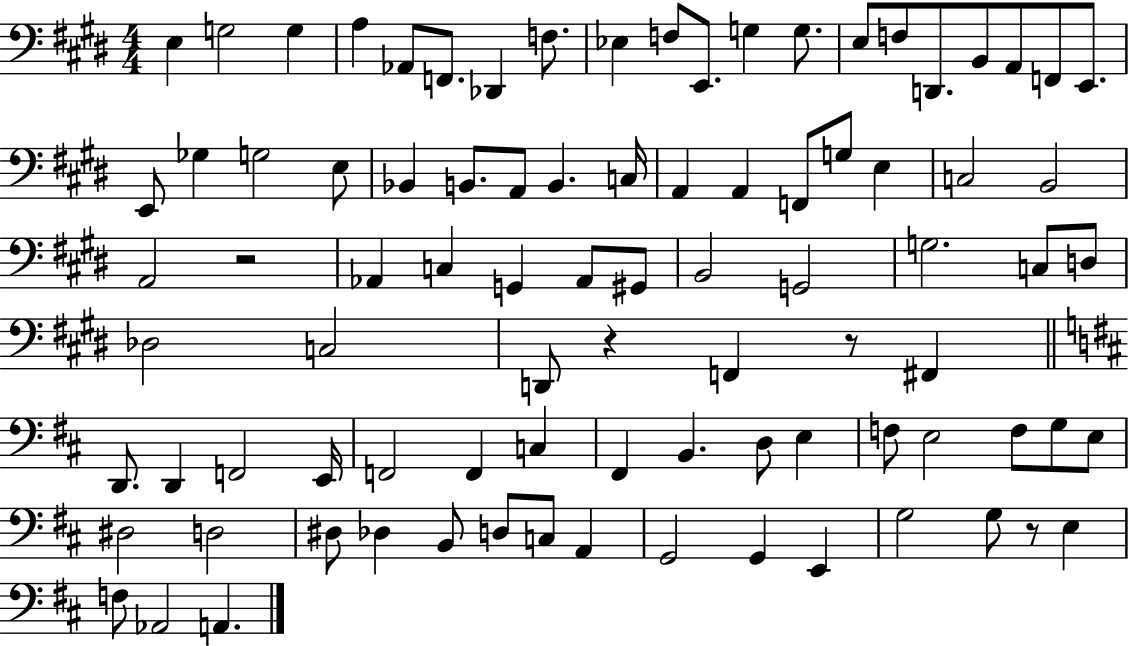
X:1
T:
M:4/4
L:1/8
K:E clef=bass
E,2 =G,4 =G,2 | A,2 _A,, =F,,3/2 _D,,2 =F,3/2 | _E,2 =F, =E,,3/2 =G,2 =G,3/2 | E, =F, =D,,3/2 B,, A,, =F,, E,,3/2 |
E,, _G,2 =G,4 E, | _B,,2 =B,,3/2 A,, =B,,3 =C,/2 | A,,2 A,,2 =F,, =G, E,2 | =C,4 B,,4 |
A,,4 z4 | _A,,2 =C,2 =G,,2 _A,, ^G,, | B,,4 =G,,4 | =G,6 =C, =D, |
_D,4 =C,4 | =D,, z2 =F,,2 z ^F,,2 ||
K:D clef=bass
D,,3/2 D,,2 =F,,4 E,,/2 | =F,,4 =F,,2 =C,2 | F,,2 B,,3 D, E,2 | =F, E,4 =F, G, E, |
^D,4 =D,4 | ^D, _D,2 B,, =D, =C, A,,2 | G,,4 G,,2 E,,2 | G,4 G, z E,2 |
=F, _A,,4 =A,,3 |]